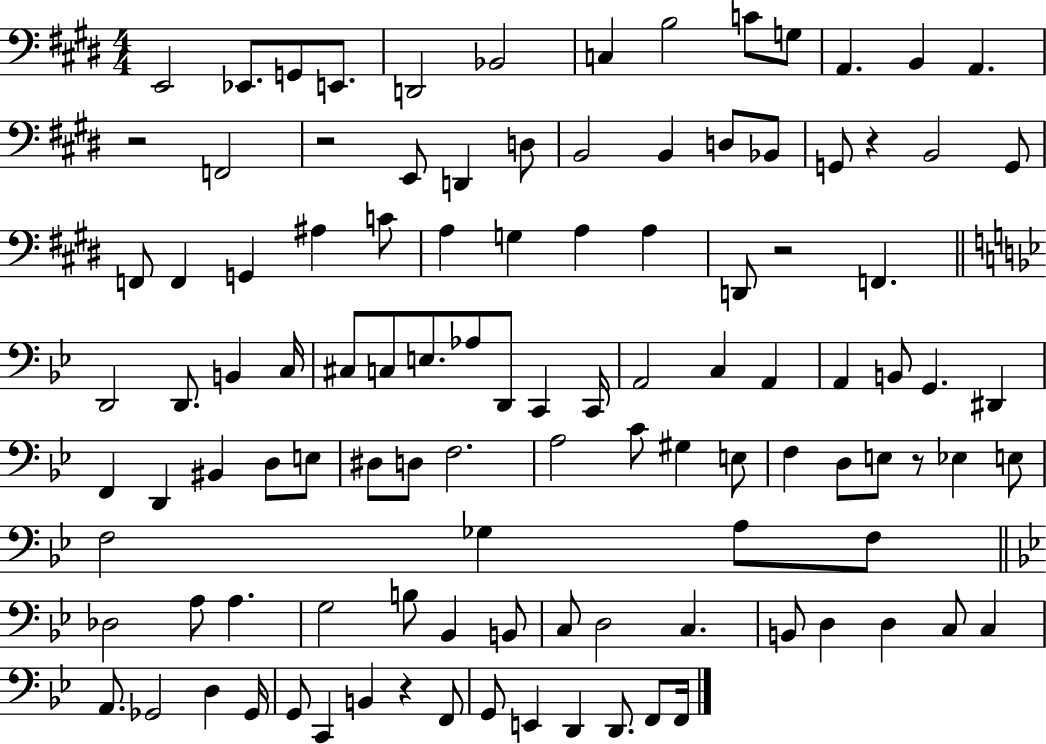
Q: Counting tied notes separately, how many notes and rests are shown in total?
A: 109